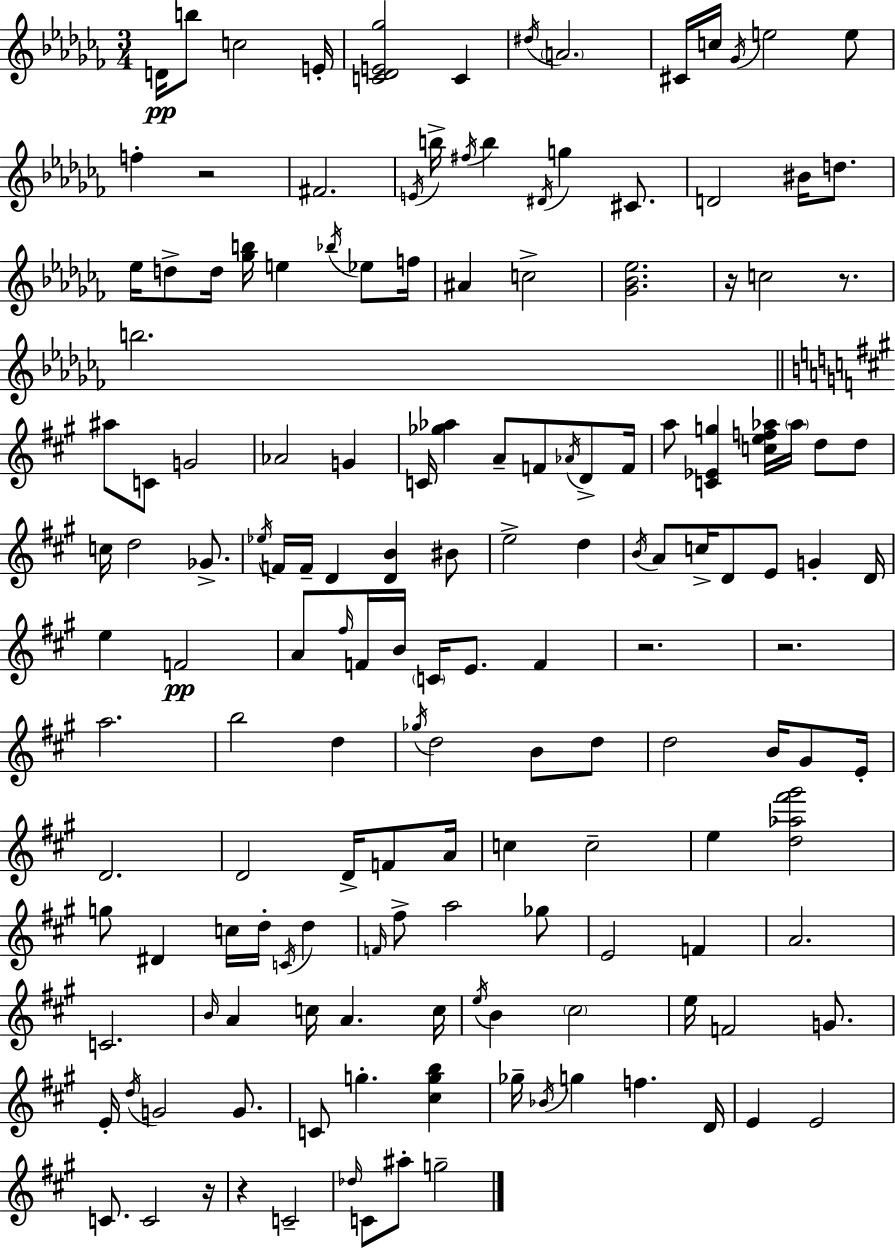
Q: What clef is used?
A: treble